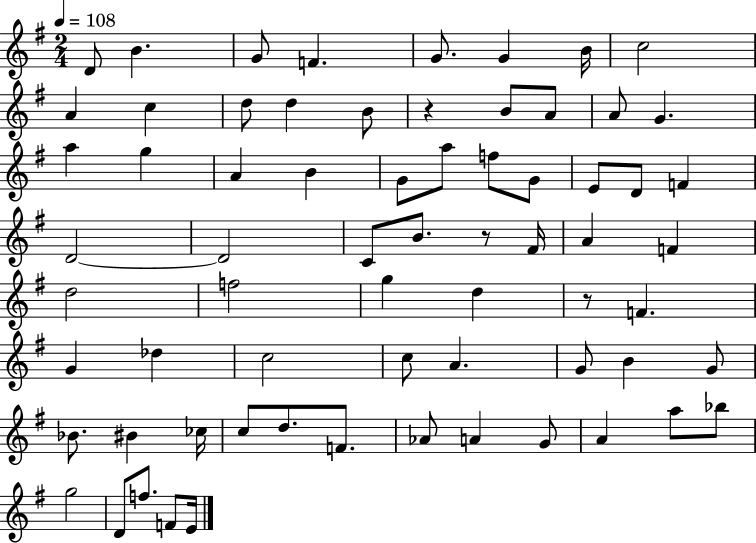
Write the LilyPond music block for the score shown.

{
  \clef treble
  \numericTimeSignature
  \time 2/4
  \key g \major
  \tempo 4 = 108
  d'8 b'4. | g'8 f'4. | g'8. g'4 b'16 | c''2 | \break a'4 c''4 | d''8 d''4 b'8 | r4 b'8 a'8 | a'8 g'4. | \break a''4 g''4 | a'4 b'4 | g'8 a''8 f''8 g'8 | e'8 d'8 f'4 | \break d'2~ | d'2 | c'8 b'8. r8 fis'16 | a'4 f'4 | \break d''2 | f''2 | g''4 d''4 | r8 f'4. | \break g'4 des''4 | c''2 | c''8 a'4. | g'8 b'4 g'8 | \break bes'8. bis'4 ces''16 | c''8 d''8. f'8. | aes'8 a'4 g'8 | a'4 a''8 bes''8 | \break g''2 | d'8 f''8. f'8 e'16 | \bar "|."
}